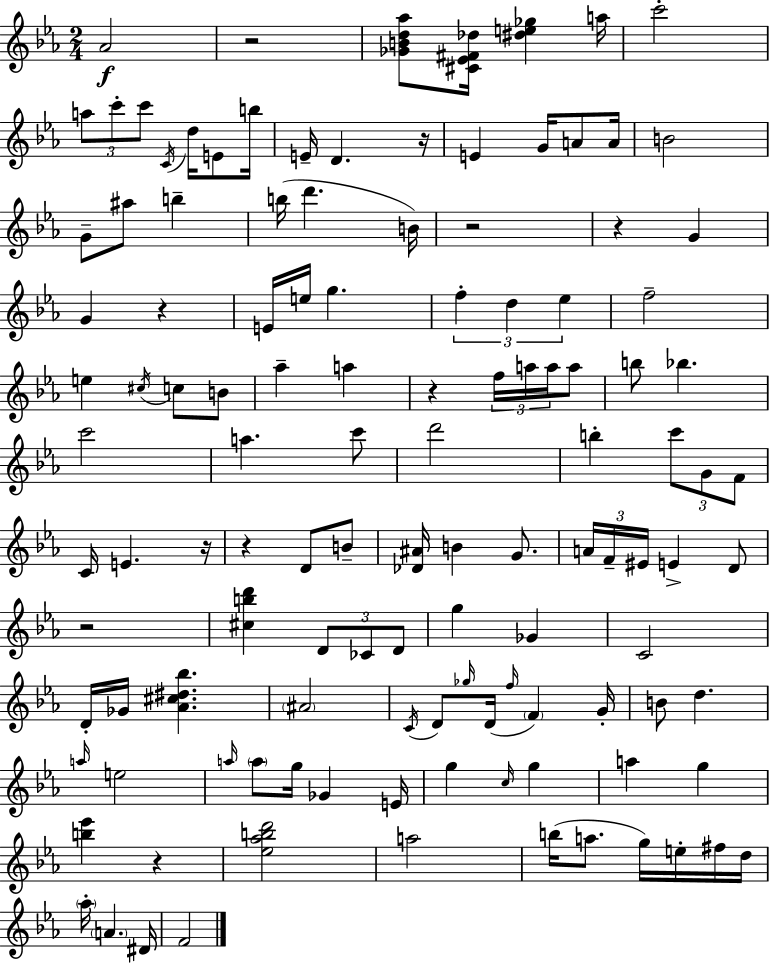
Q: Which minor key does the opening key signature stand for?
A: C minor